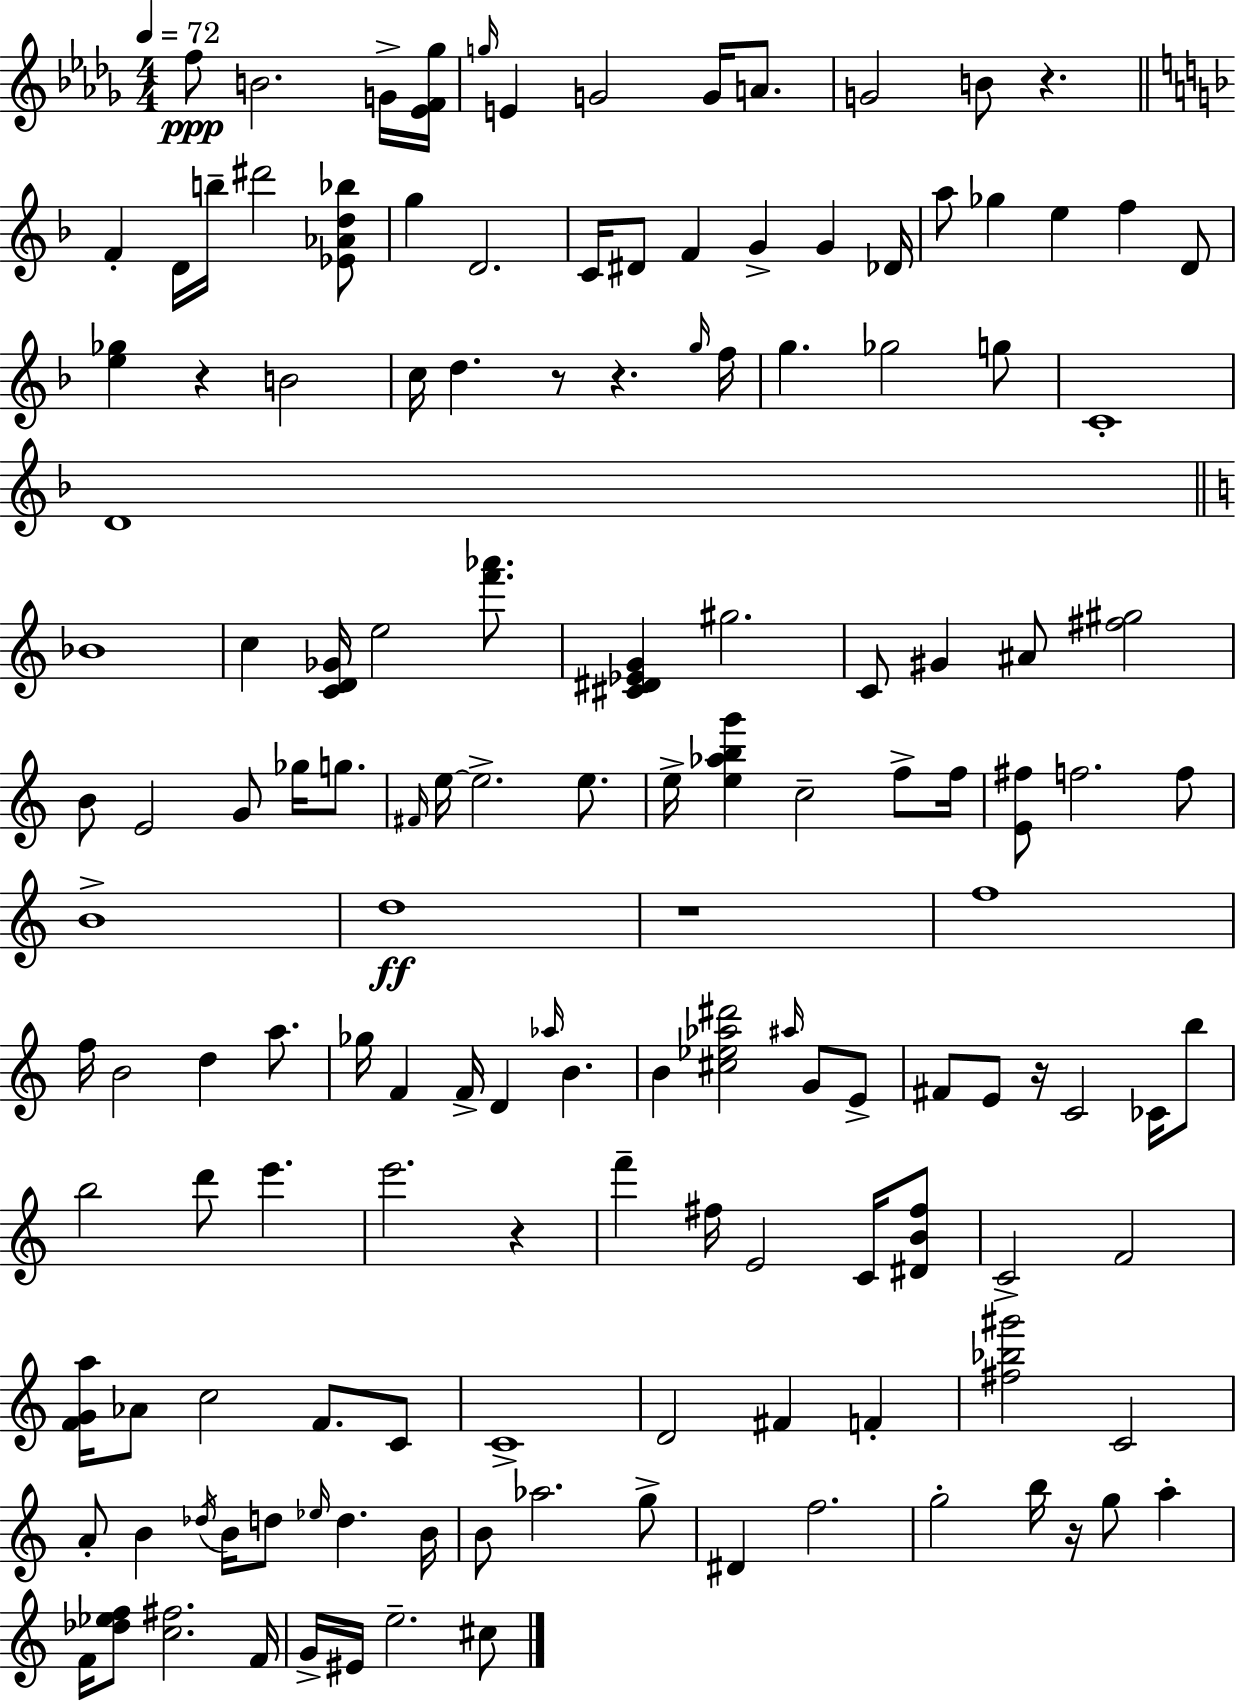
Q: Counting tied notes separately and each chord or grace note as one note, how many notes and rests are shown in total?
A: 146